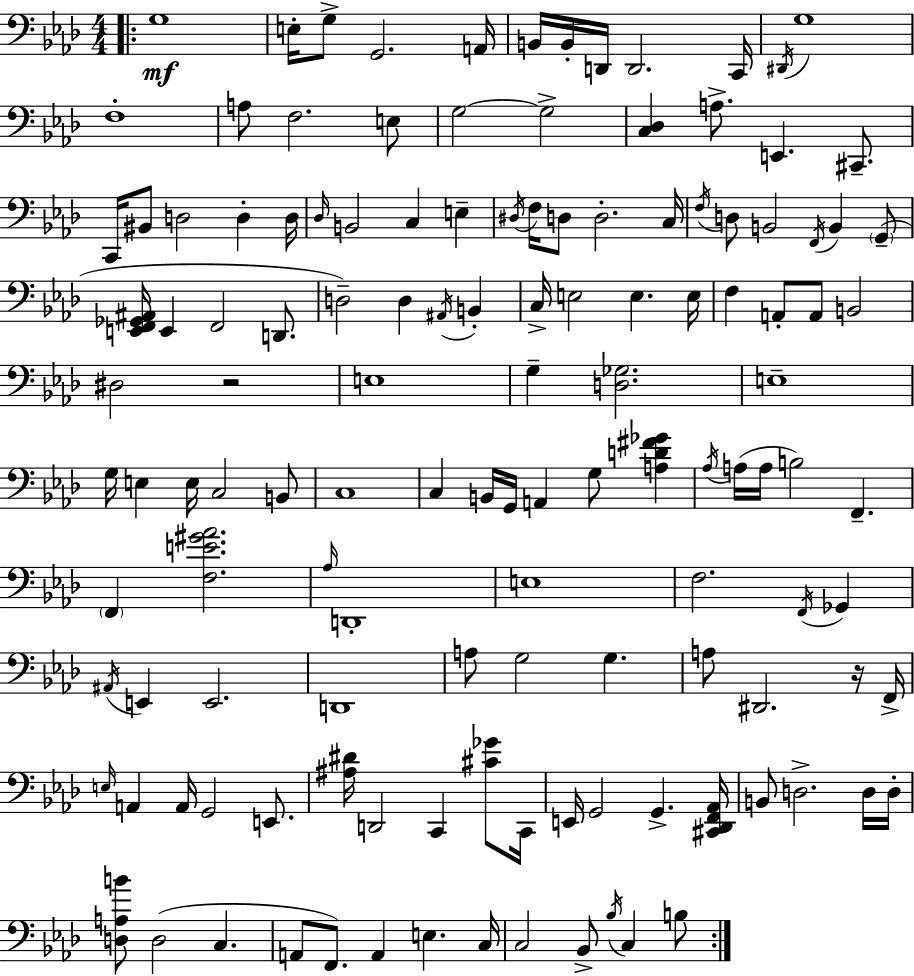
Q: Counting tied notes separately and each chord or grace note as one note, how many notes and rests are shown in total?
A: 131